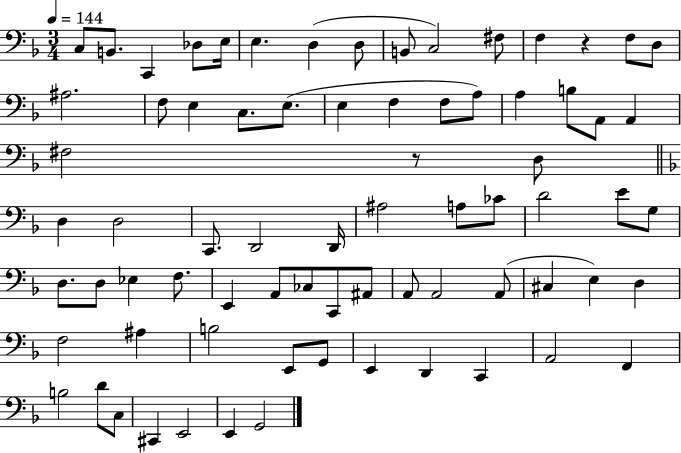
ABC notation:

X:1
T:
M:3/4
L:1/8
Q:1/4=144
K:F clef=bass
C, =B,,3/2 C,,2 _D, E,/2 | E,3 (D,2 D, | =B,, C,4) ^F, | F,2 z2 F, D, |
^A,6 | F, E,2 C,3/2 (E,3/2 | E,2 F,2 F, A,) | A,2 =B, A,, A,,2 |
^F,4 z D, ||
K:F clef=bass
D,2 D,4 | C,,3/2 D,,4 D,,/2 | ^A,4 =A, _C | D4 E G, |
D,3/2 D, _E,2 F,3/2 | E,,2 A,, _C, =C,, ^A,, | A,, A,,4 (A,, | ^C,2 E,2) D,2 |
F,4 ^A,2 | =B,4 E,, G,, | E,,2 D,,2 C,,2 | A,,4 F,,2 |
=B,4 D C, | ^C,,2 E,,4 | E,,2 G,,4 |]